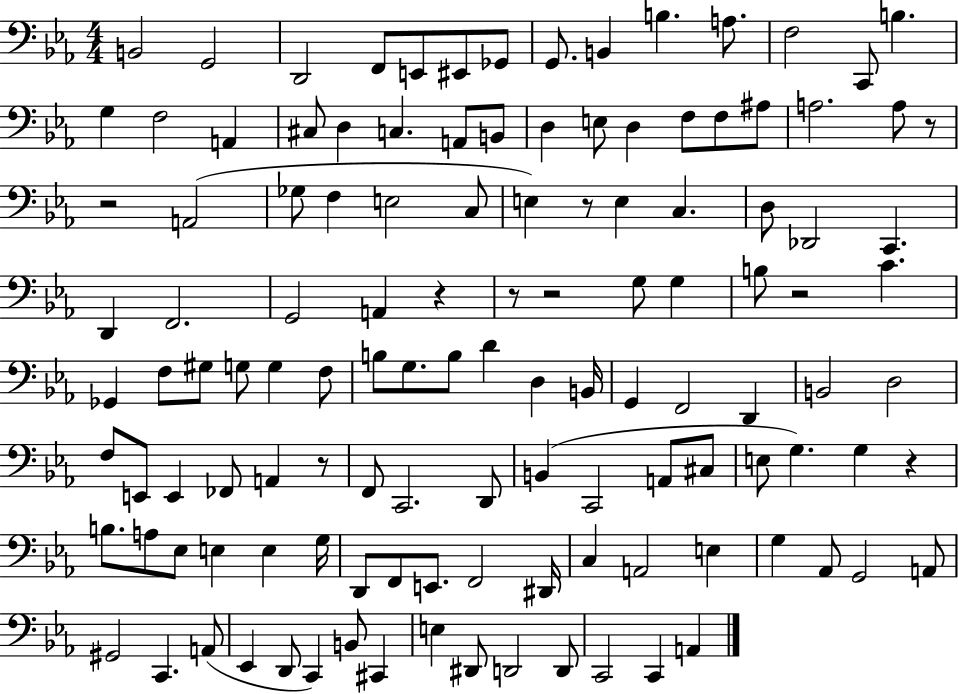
{
  \clef bass
  \numericTimeSignature
  \time 4/4
  \key ees \major
  b,2 g,2 | d,2 f,8 e,8 eis,8 ges,8 | g,8. b,4 b4. a8. | f2 c,8 b4. | \break g4 f2 a,4 | cis8 d4 c4. a,8 b,8 | d4 e8 d4 f8 f8 ais8 | a2. a8 r8 | \break r2 a,2( | ges8 f4 e2 c8 | e4) r8 e4 c4. | d8 des,2 c,4. | \break d,4 f,2. | g,2 a,4 r4 | r8 r2 g8 g4 | b8 r2 c'4. | \break ges,4 f8 gis8 g8 g4 f8 | b8 g8. b8 d'4 d4 b,16 | g,4 f,2 d,4 | b,2 d2 | \break f8 e,8 e,4 fes,8 a,4 r8 | f,8 c,2. d,8 | b,4( c,2 a,8 cis8 | e8 g4.) g4 r4 | \break b8. a8 ees8 e4 e4 g16 | d,8 f,8 e,8. f,2 dis,16 | c4 a,2 e4 | g4 aes,8 g,2 a,8 | \break gis,2 c,4. a,8( | ees,4 d,8 c,4) b,8 cis,4 | e4 dis,8 d,2 d,8 | c,2 c,4 a,4 | \break \bar "|."
}